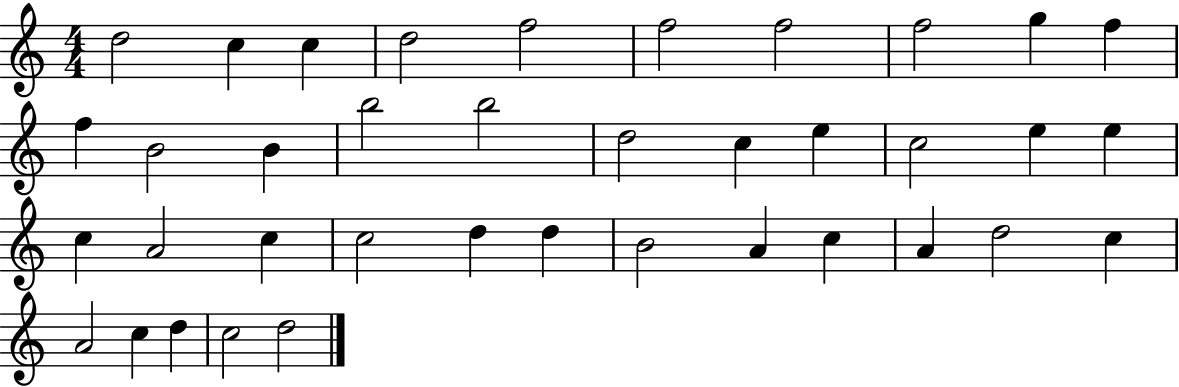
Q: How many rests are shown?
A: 0